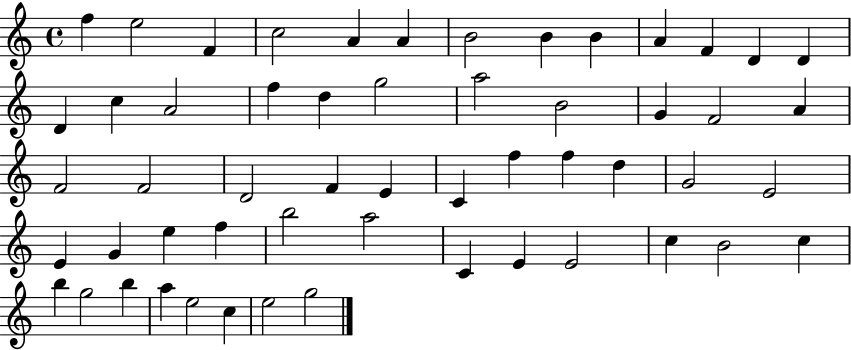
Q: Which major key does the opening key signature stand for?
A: C major